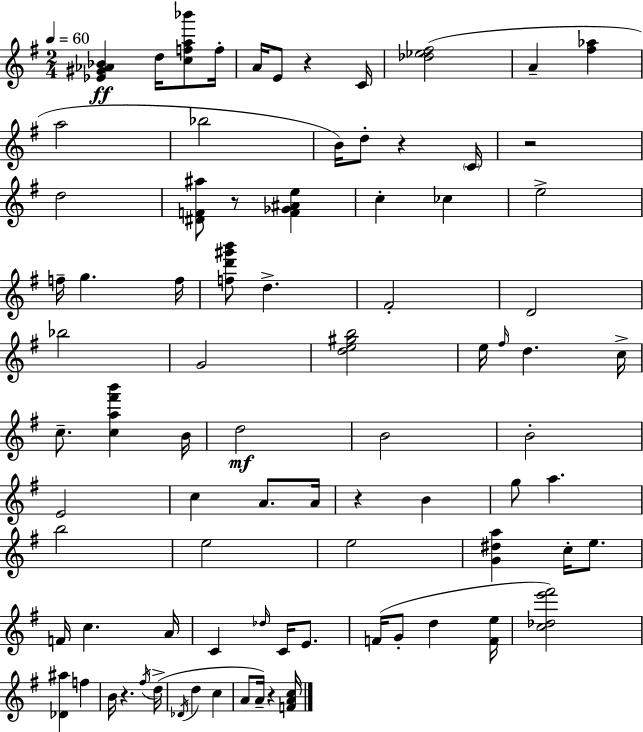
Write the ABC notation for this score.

X:1
T:
M:2/4
L:1/8
Q:1/4=60
K:G
!ff![_E^G_A_B]2 d/2 [c=f=a_b'] .=f/2 | A/2 E z2 C/2 | ([_d_ef]4 | !tenuto!A2 [f_a]2 |
a4 | _b4 | B/2) .d z2 C/2 | z4 |
d4 | [^D=F^a] z [=F_G^Ae]2 | .c2 _c2 | !accent!e4 |
!tenuto!=f/2 g3 =f/2 | [=fd'^g'b'] !accent!d3 | .F4 | D4 |
_b4 | G4 | [de^gb]4 | e/2 {f/2} d3 !accent!c/2 |
!tenuto!c3/2 [caf'b']2 B/2 | !mf!d4 | B4 | .B4 |
E4 | c2 A3/2 A/2 | z2 B2 | g a3 |
b4 | e4 | e4 | [G^da]2 .c/2 e3/2 |
=F/2 c3 A/2 | C2 {_d/2} C/2 E3/2 | (=F/2 .G d2 [=Fe]/2 | [c_de'f']4) |
[_D^a]2 =f2 | B/2 z3 {/f/2} (!accent!d/2 | {/_D/2} =d2 c2 | A !tenuto!A/2) z2 [=FAc]/2 |]